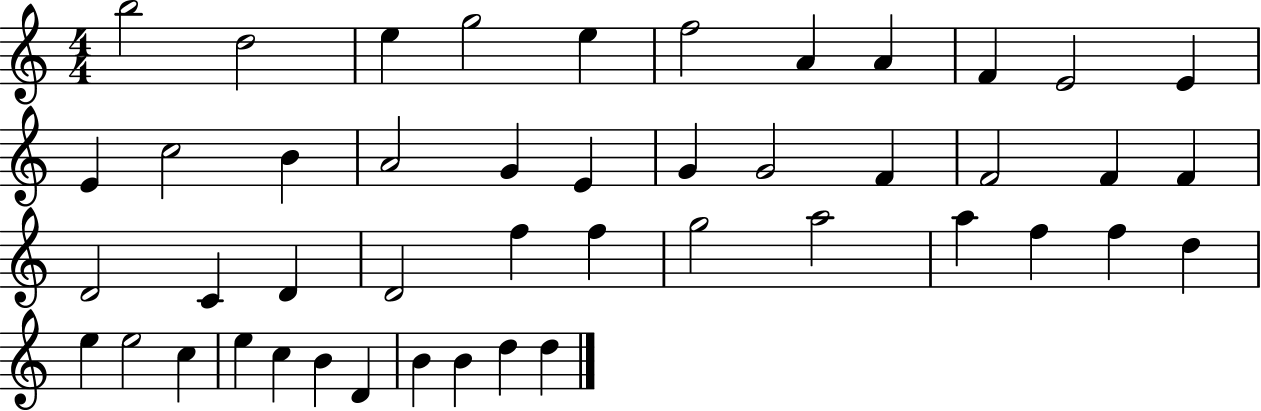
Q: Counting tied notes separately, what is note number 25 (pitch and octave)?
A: C4